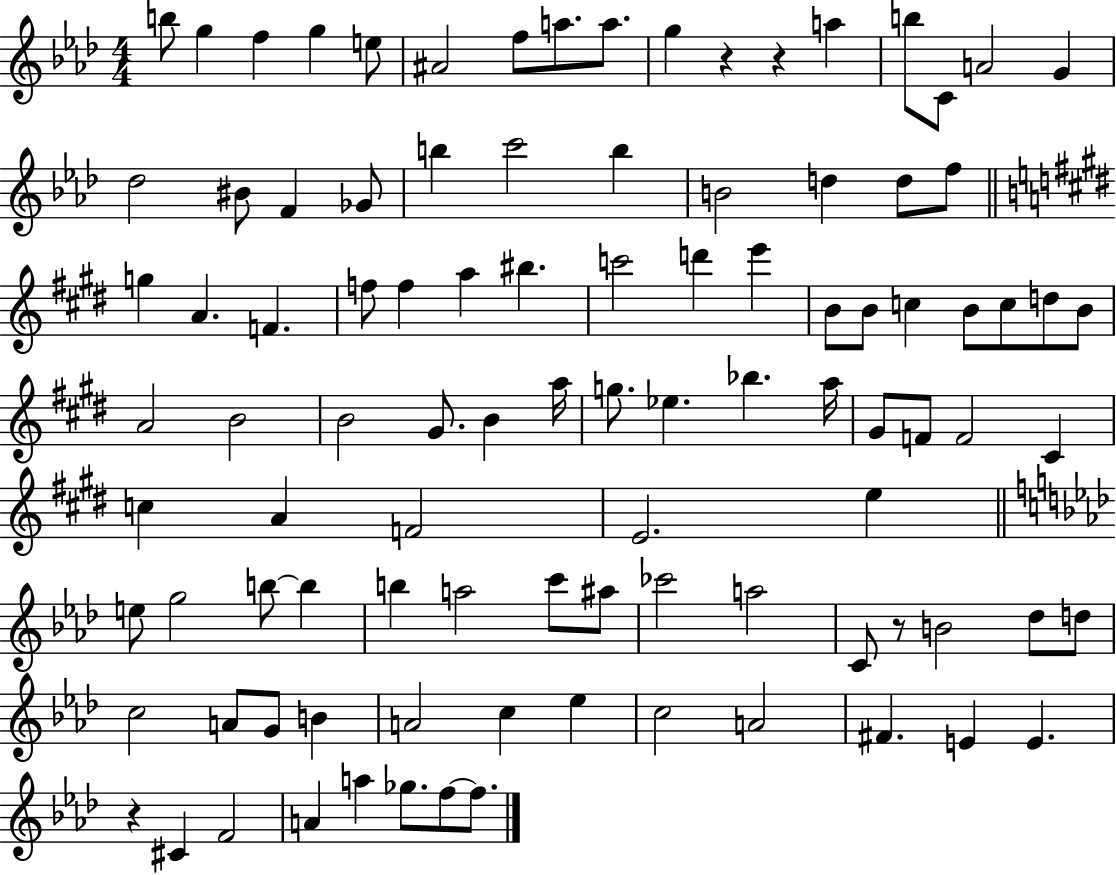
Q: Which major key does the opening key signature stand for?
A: Ab major